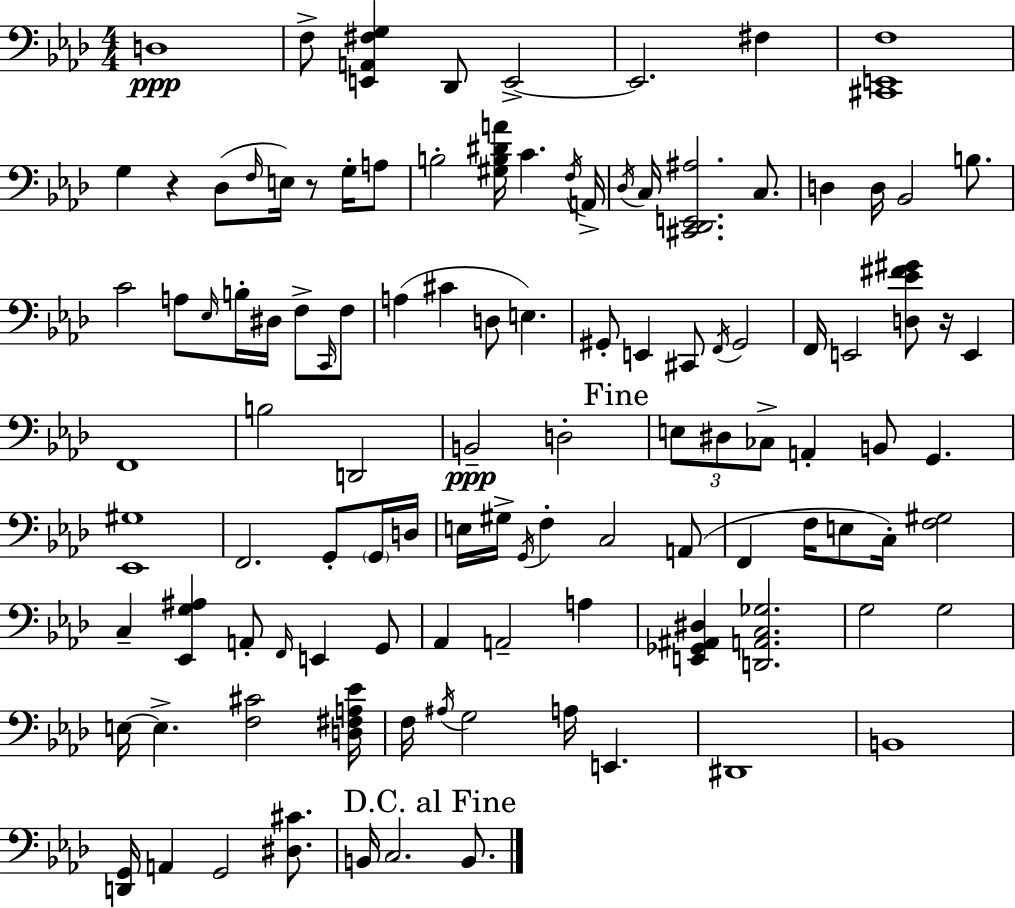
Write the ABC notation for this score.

X:1
T:
M:4/4
L:1/8
K:Ab clef=bass
!ppp!=D,8 | !accent!F, [=E,,=A,,^F,G,]2 D,, !accent!=E,,4- | =E,,6 ^F,2 | [^C,,=E,,F,]8 |
G,2 z2 (D, {F,/2} =E,/2) z .G,/2 =A, | .=B,4 [^G,=B,^D=A]/2 C3 {/F,/2} !accent!=A,,/2 | {/D,/2} C,/2 [^C,,D,,=E,,^A,]6 =C,3/2 | =D,2 =D,/2 B,,4 =B,3/2 |
C4 =A, {E,/2} .=B,/2 ^D,/2 !accent!F, {C,,/2} F, | (=A,2 ^C2 =D, =E,3) | .^G,, =E,,2 ^C,, {/F,,/2} ^G,,4 | F,,/2 =E,,4 [=D,_E^F^G] z/2 =E,,2 |
F,,8 | =B,4 =D,,4 | !ppp!!tenuto!=B,,4 .=D,4 "^Fine"| (3=E, ^D, !accent!_C, .=A,,2 =B,, G,,3 |
[E,,^G,]8 | F,,6 .G,, G,,/2 =D,/2 | =E,/2 !accent!^G,/2 {/=G,,/2} .F,2 C,4 (=A,, | F,,2 F,/2 =E, .C,/2) [F,^G,]4 |
!tenuto!C,2 [E,,G,^A,]2 .=A,, {F,,/2} =E,,2 G,, | A,,2 !tenuto!=A,,4 =A,2 | [=E,,_G,,^A,,^D,]2 [=D,,=A,,C,_G,]6 | G,4 G,4 |
=E,/2- !accent!=E,3 [F,^C]4 [=D,^F,=A,_E]/2 | F,/2 {/^A,/2} G,4 =A,/2 =E,,3 | ^D,,8 | =B,,8 |
[=D,,G,,]/2 =A,,2 G,,4 [^D,^C]3/2 | =B,,/2 C,6 =B,,3/2 "^D.C. al Fine"|]